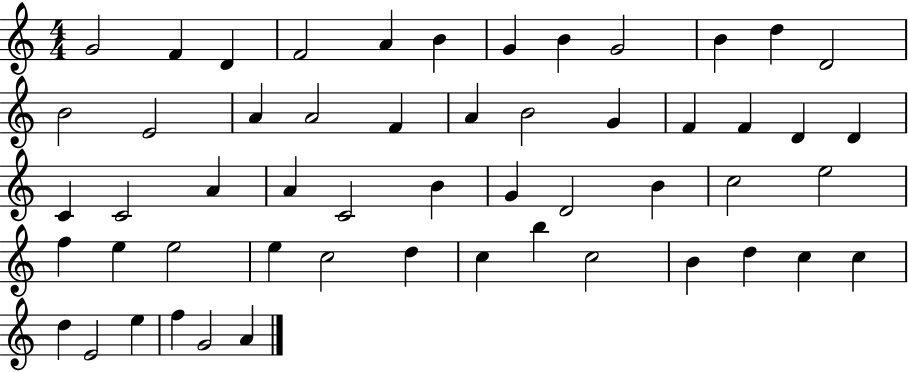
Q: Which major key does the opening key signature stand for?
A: C major